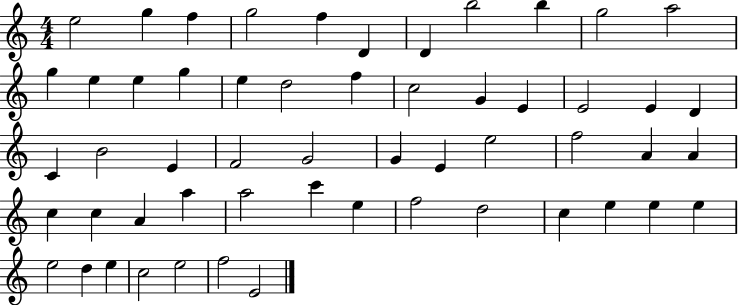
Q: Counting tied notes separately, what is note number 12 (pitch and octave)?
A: G5